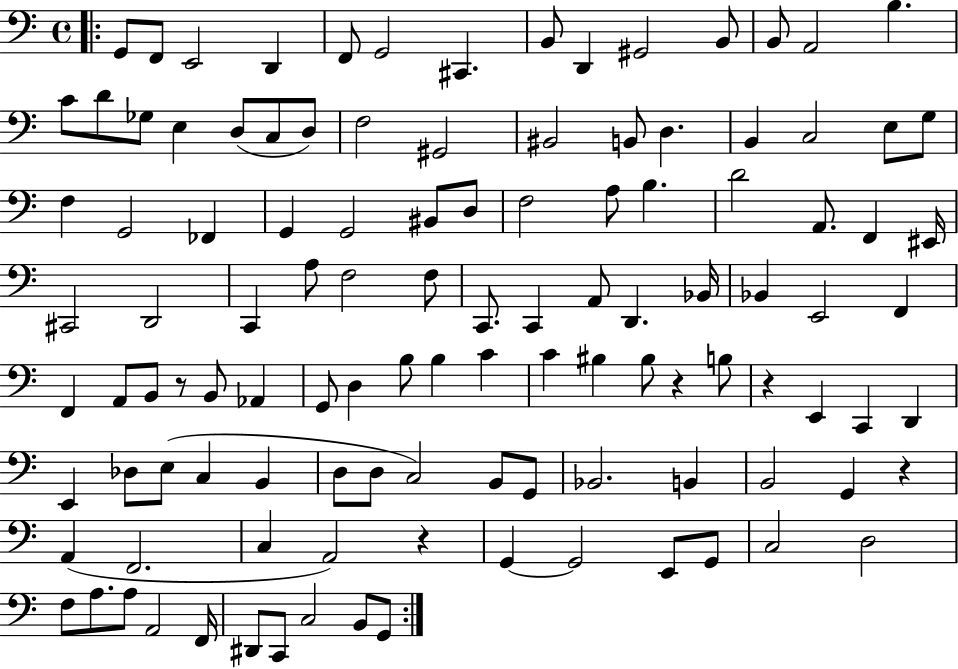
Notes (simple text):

G2/e F2/e E2/h D2/q F2/e G2/h C#2/q. B2/e D2/q G#2/h B2/e B2/e A2/h B3/q. C4/e D4/e Gb3/e E3/q D3/e C3/e D3/e F3/h G#2/h B#2/h B2/e D3/q. B2/q C3/h E3/e G3/e F3/q G2/h Fb2/q G2/q G2/h B#2/e D3/e F3/h A3/e B3/q. D4/h A2/e. F2/q E#2/s C#2/h D2/h C2/q A3/e F3/h F3/e C2/e. C2/q A2/e D2/q. Bb2/s Bb2/q E2/h F2/q F2/q A2/e B2/e R/e B2/e Ab2/q G2/e D3/q B3/e B3/q C4/q C4/q B#3/q B#3/e R/q B3/e R/q E2/q C2/q D2/q E2/q Db3/e E3/e C3/q B2/q D3/e D3/e C3/h B2/e G2/e Bb2/h. B2/q B2/h G2/q R/q A2/q F2/h. C3/q A2/h R/q G2/q G2/h E2/e G2/e C3/h D3/h F3/e A3/e. A3/e A2/h F2/s D#2/e C2/e C3/h B2/e G2/e